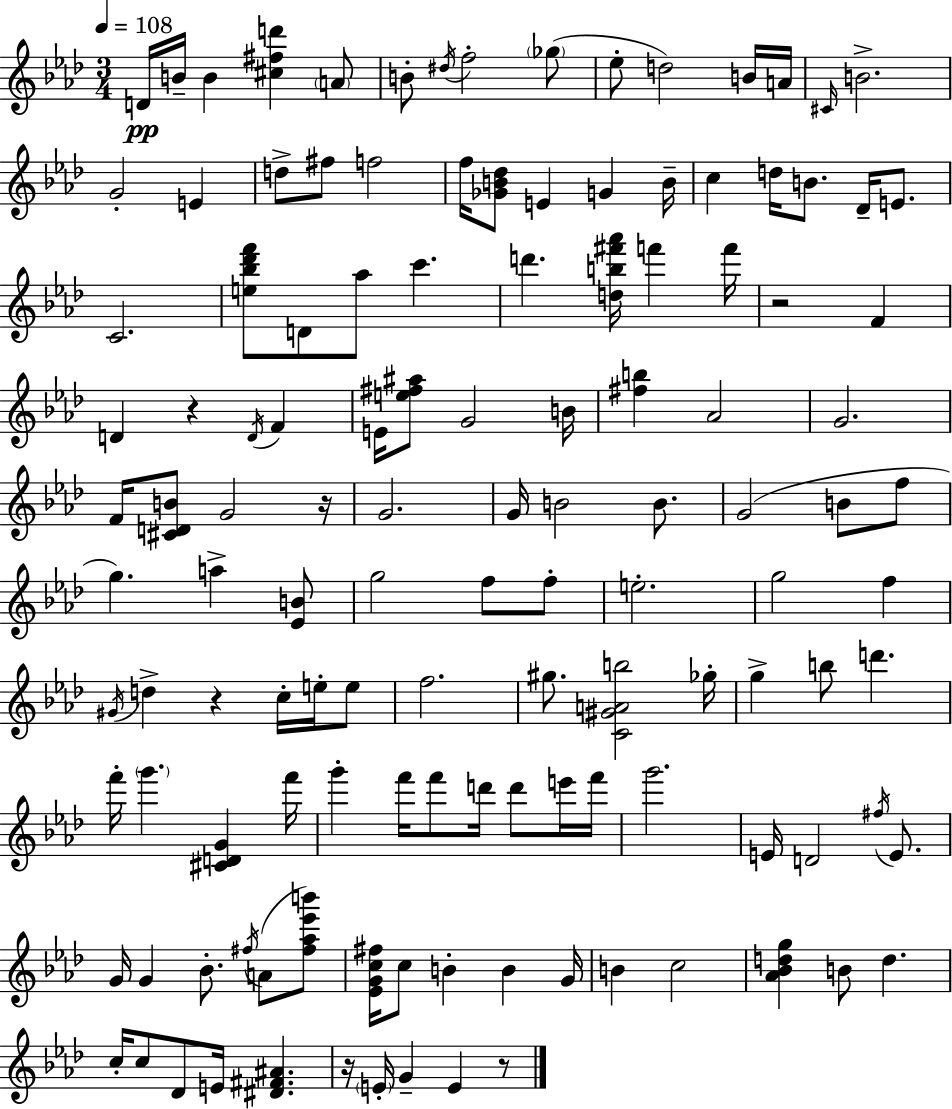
D4/s B4/s B4/q [C#5,F#5,D6]/q A4/e B4/e {D#5/s} F5/h Gb5/e Eb5/e D5/h B4/s A4/s {C#4/s} B4/h. G4/h E4/q D5/e F#5/e F5/h F5/s [Gb4,B4,Db5]/e E4/q G4/q B4/s C5/q D5/s B4/e. Db4/s E4/e. C4/h. [E5,Bb5,Db6,F6]/e D4/e Ab5/e C6/q. D6/q. [D5,B5,F#6,Ab6]/s F6/q F6/s R/h F4/q D4/q R/q {D4/s} F4/q E4/s [E5,F#5,A#5]/e G4/h B4/s [F#5,B5]/q Ab4/h G4/h. F4/s [C#4,D4,B4]/e G4/h R/s G4/h. G4/s B4/h B4/e. G4/h B4/e F5/e G5/q. A5/q [Eb4,B4]/e G5/h F5/e F5/e E5/h. G5/h F5/q {G#4/s} D5/q R/q C5/s E5/s E5/e F5/h. G#5/e. [C4,G#4,A4,B5]/h Gb5/s G5/q B5/e D6/q. F6/s G6/q. [C#4,D4,G4]/q F6/s G6/q F6/s F6/e D6/s D6/e E6/s F6/s G6/h. E4/s D4/h {F#5/s} E4/e. G4/s G4/q Bb4/e. {F#5/s} A4/e [F#5,Ab5,Eb6,B6]/e [Eb4,G4,C5,F#5]/s C5/e B4/q B4/q G4/s B4/q C5/h [Ab4,Bb4,D5,G5]/q B4/e D5/q. C5/s C5/e Db4/e E4/s [D#4,F#4,A#4]/q. R/s E4/s G4/q E4/q R/e